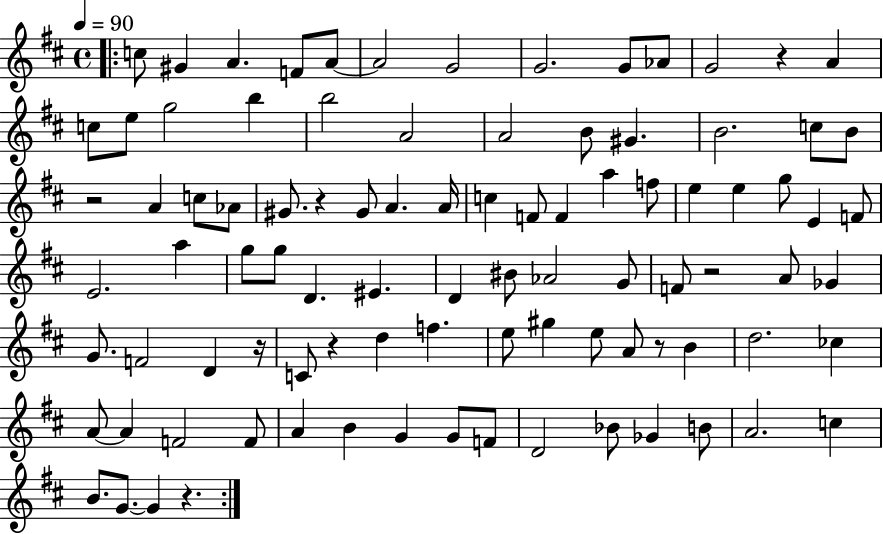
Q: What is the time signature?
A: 4/4